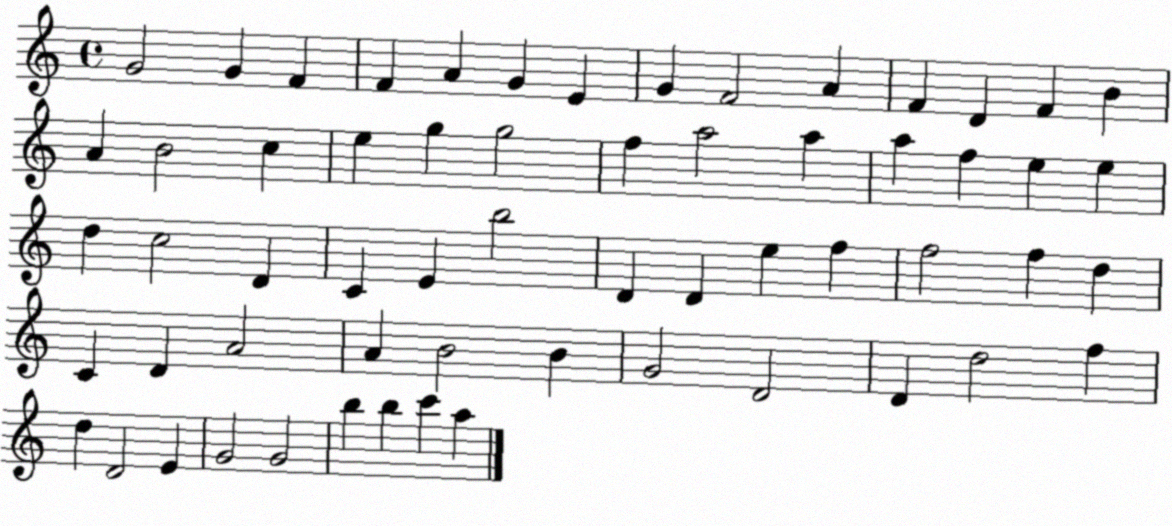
X:1
T:
M:C
L:1/8
K:C
G4 G2 F2 | F2 A2 G2 E2 | G2 F4 A2 | F2 D2 F2 B2 |
A2 B4 c2 | e2 g2 g4 | f2 a4 a2 | a2 f2 e2 e2 |
d2 c4 D2 | C2 E2 b4 | D2 D2 e2 f2 | f4 f2 d2 |
C2 D2 A4 | A2 B4 B2 | G4 D4 | D2 d4 f2 |
d2 D4 E2 | G4 G4 | b2 b2 c'2 a2 |]